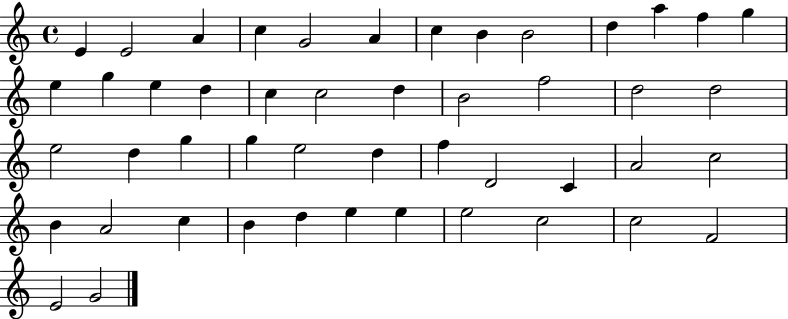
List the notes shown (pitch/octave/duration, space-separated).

E4/q E4/h A4/q C5/q G4/h A4/q C5/q B4/q B4/h D5/q A5/q F5/q G5/q E5/q G5/q E5/q D5/q C5/q C5/h D5/q B4/h F5/h D5/h D5/h E5/h D5/q G5/q G5/q E5/h D5/q F5/q D4/h C4/q A4/h C5/h B4/q A4/h C5/q B4/q D5/q E5/q E5/q E5/h C5/h C5/h F4/h E4/h G4/h